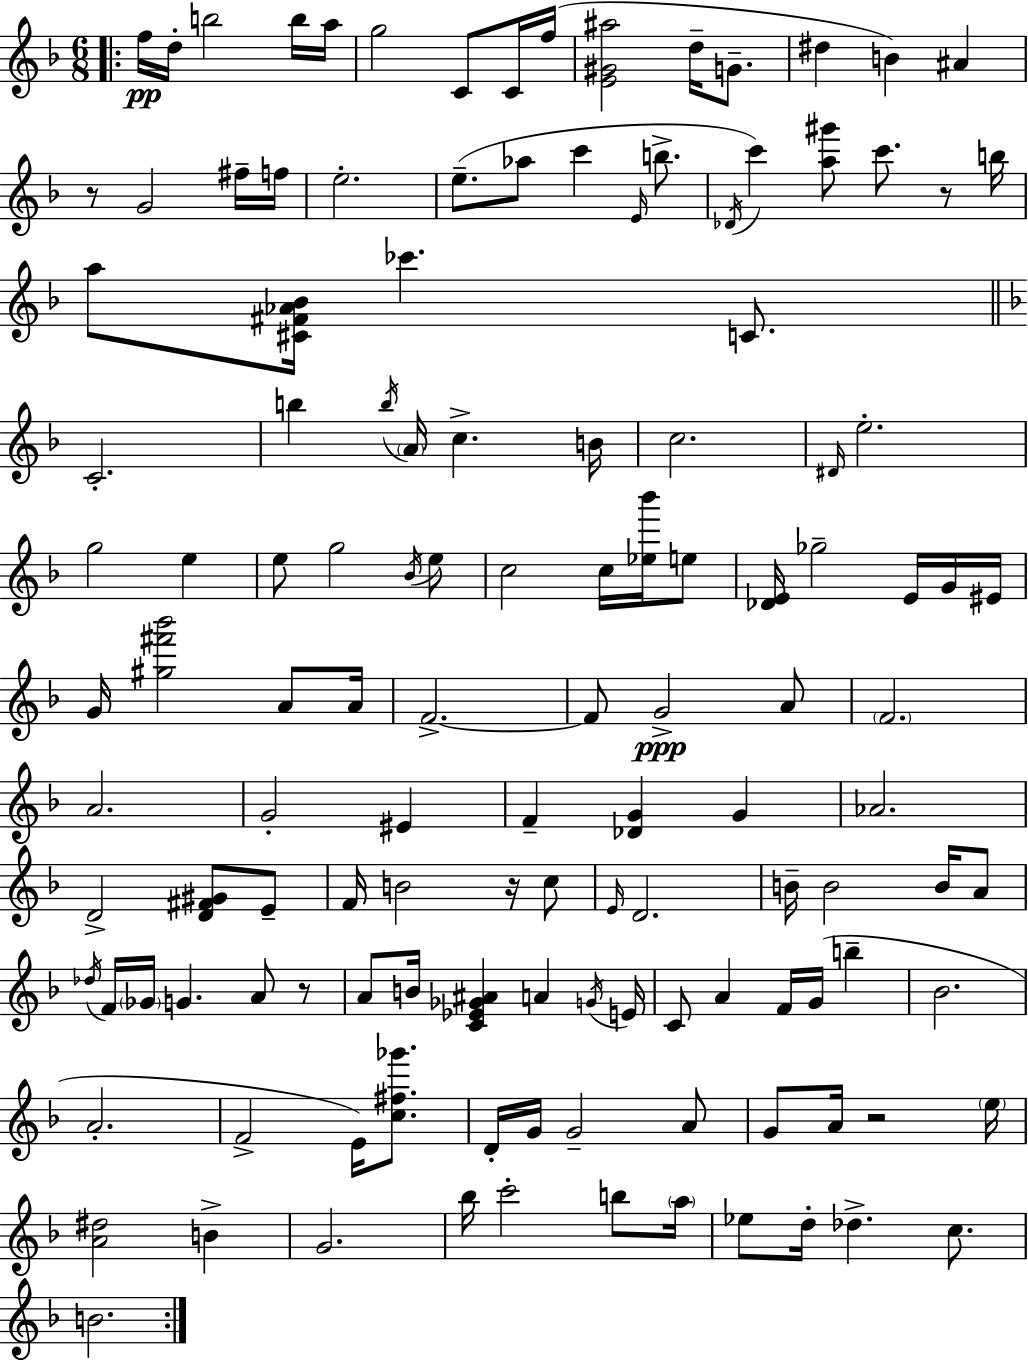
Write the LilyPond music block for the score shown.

{
  \clef treble
  \numericTimeSignature
  \time 6/8
  \key f \major
  \repeat volta 2 { \bar ".|:" f''16\pp d''16-. b''2 b''16 a''16 | g''2 c'8 c'16 f''16( | <e' gis' ais''>2 d''16-- g'8.-- | dis''4 b'4) ais'4 | \break r8 g'2 fis''16-- f''16 | e''2.-. | e''8.--( aes''8 c'''4 \grace { e'16 } b''8.-> | \acciaccatura { des'16 }) c'''4 <a'' gis'''>8 c'''8. r8 b''16 | \break a''8 <cis' fis' aes' bes'>16 ces'''4. c'8. | \bar "||" \break \key d \minor c'2.-. | b''4 \acciaccatura { b''16 } \parenthesize a'16 c''4.-> b'16 | c''2. | \grace { dis'16 } e''2.-. | \break g''2 e''4 | e''8 g''2 \acciaccatura { bes'16 } e''8 | c''2 c''16 <ees'' bes'''>16 e''8 | <des' e'>16 ges''2-- e'16 g'16 eis'16 | \break g'16 <gis'' fis''' bes'''>2 a'8 a'16 | f'2.->~ | f'8 g'2->\ppp a'8 | \parenthesize f'2. | \break a'2. | g'2-. eis'4 | f'4-- <des' g'>4 g'4 | aes'2. | \break d'2-> <d' fis' gis'>8 e'8-- | f'16 b'2 r16 c''8 | \grace { e'16 } d'2. | b'16-- b'2 b'16 a'8 | \break \acciaccatura { des''16 } f'16 \parenthesize ges'16 g'4. a'8 r8 | a'8 b'16 <c' ees' ges' ais'>4 a'4 \acciaccatura { g'16 } e'16 | c'8 a'4 f'16 g'16( b''4-- | bes'2. | \break a'2.-. | f'2-> e'16) <c'' fis'' ges'''>8. | d'16-. g'16 g'2-- a'8 | g'8 a'16 r2 \parenthesize e''16 | \break <a' dis''>2 b'4-> | g'2. | bes''16 c'''2-. b''8 \parenthesize a''16 | ees''8 d''16-. des''4.-> c''8. | \break b'2. | }
}